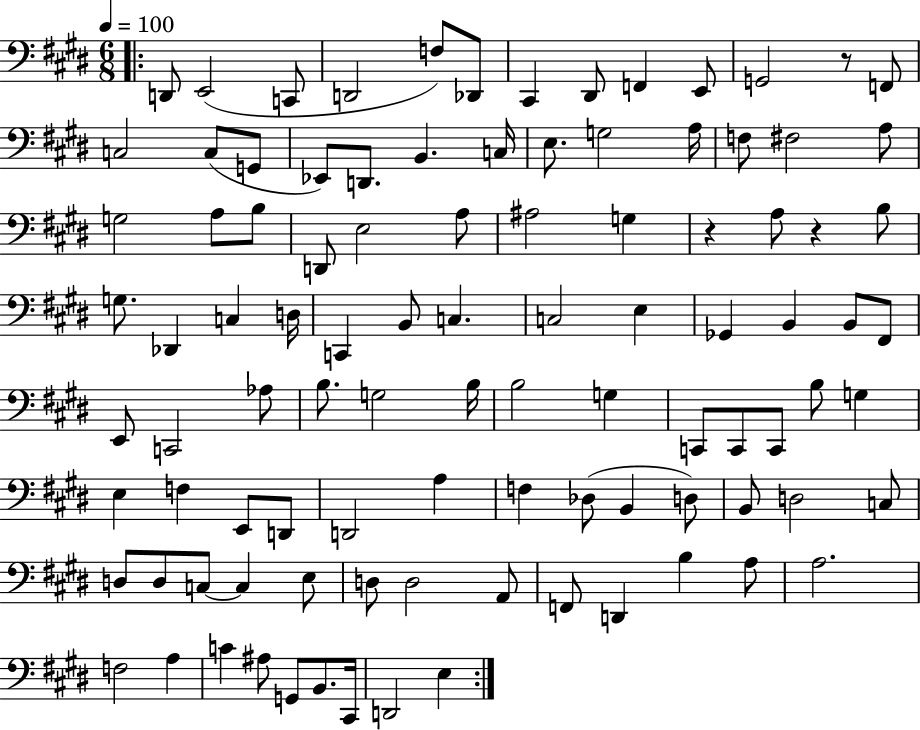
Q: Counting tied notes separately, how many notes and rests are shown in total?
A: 99